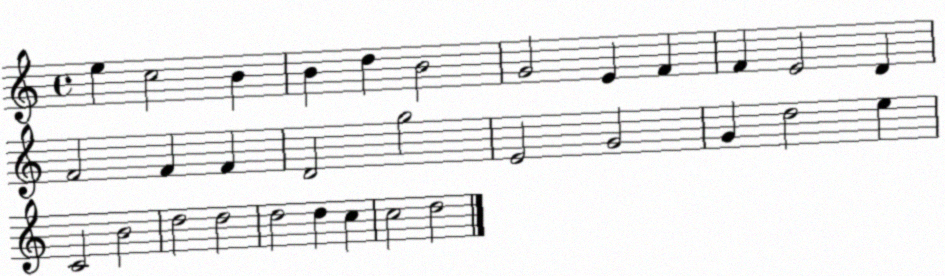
X:1
T:
M:C
L:1/8
K:C
e2 c4 B2 | B2 d2 B4 | G4 E2 F2 | F2 E4 D2 |
F4 F2 F2 | D4 g4 | E4 G4 | G2 d4 e2 |
C4 B4 | d4 d4 | d4 d2 c2 | c4 d4 |]